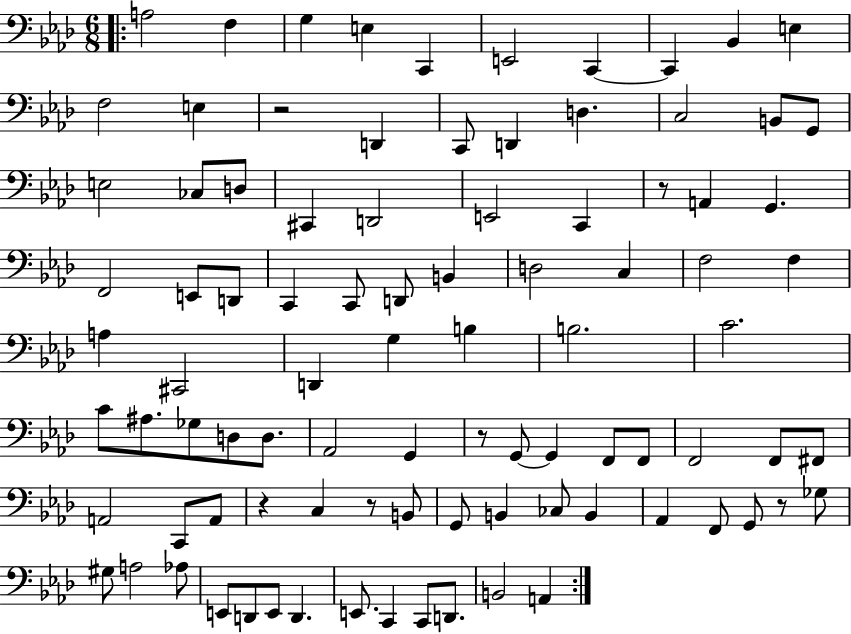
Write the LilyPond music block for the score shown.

{
  \clef bass
  \numericTimeSignature
  \time 6/8
  \key aes \major
  \repeat volta 2 { \bar ".|:" a2 f4 | g4 e4 c,4 | e,2 c,4~ | c,4 bes,4 e4 | \break f2 e4 | r2 d,4 | c,8 d,4 d4. | c2 b,8 g,8 | \break e2 ces8 d8 | cis,4 d,2 | e,2 c,4 | r8 a,4 g,4. | \break f,2 e,8 d,8 | c,4 c,8 d,8 b,4 | d2 c4 | f2 f4 | \break a4 cis,2 | d,4 g4 b4 | b2. | c'2. | \break c'8 ais8. ges8 d8 d8. | aes,2 g,4 | r8 g,8~ g,4 f,8 f,8 | f,2 f,8 fis,8 | \break a,2 c,8 a,8 | r4 c4 r8 b,8 | g,8 b,4 ces8 b,4 | aes,4 f,8 g,8 r8 ges8 | \break gis8 a2 aes8 | e,8 d,8 e,8 d,4. | e,8. c,4 c,8 d,8. | b,2 a,4 | \break }
}